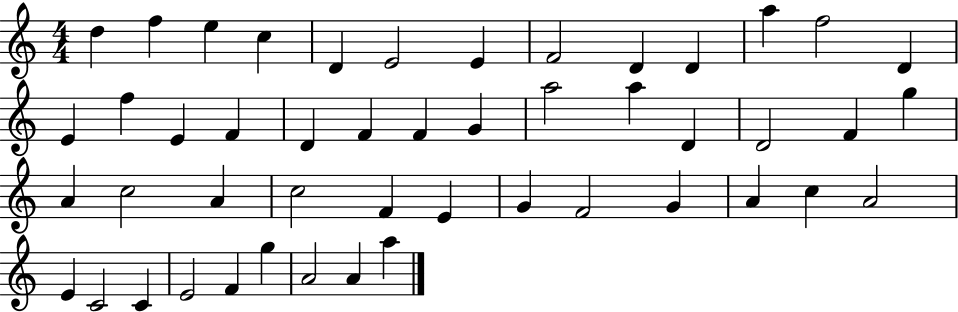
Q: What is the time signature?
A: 4/4